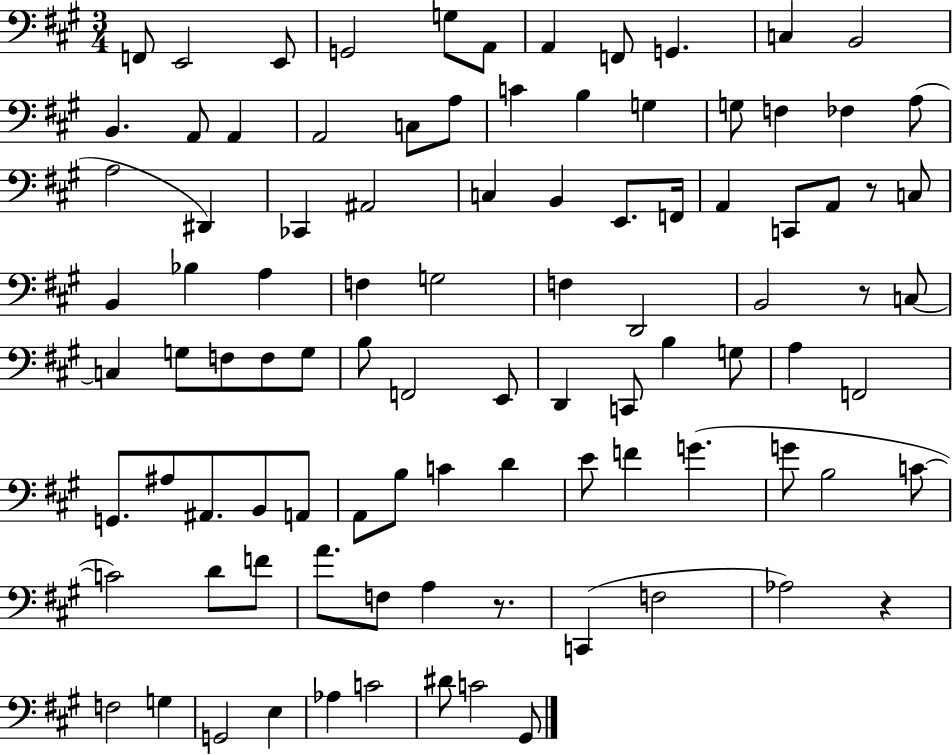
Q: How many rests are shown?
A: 4